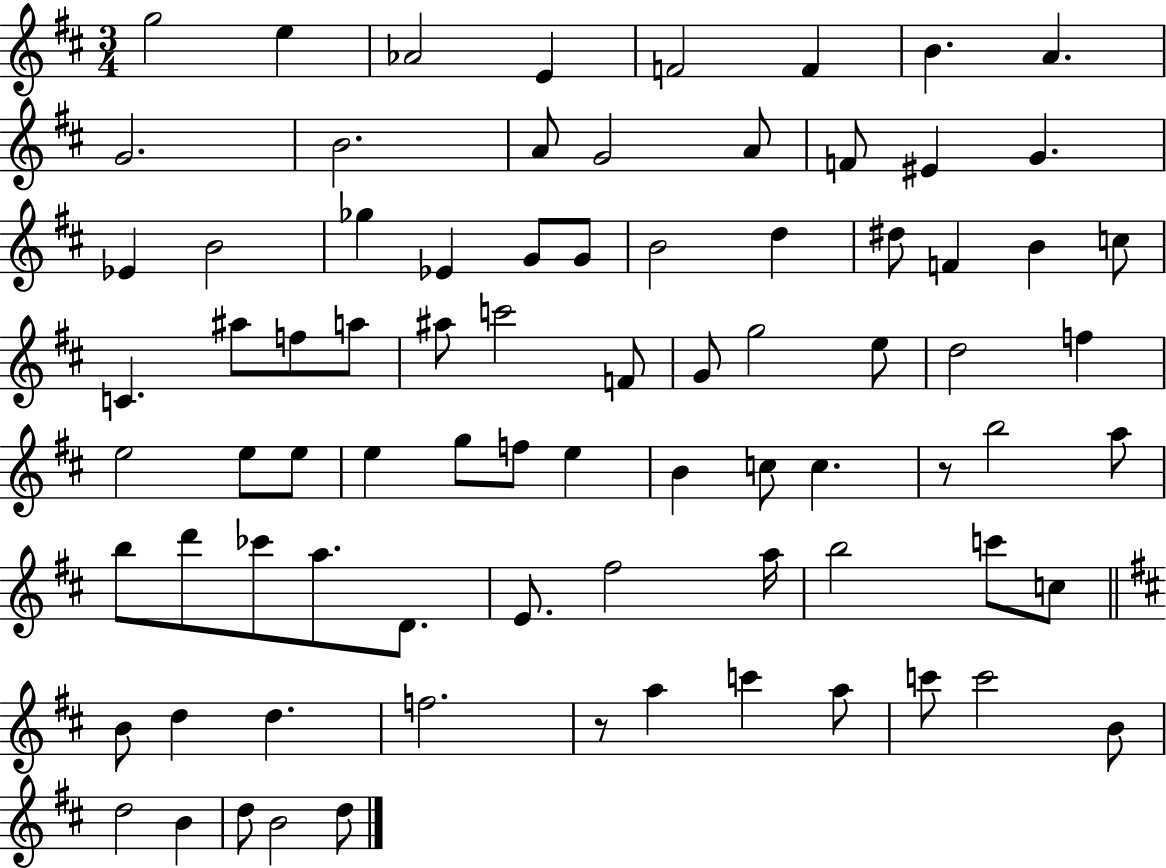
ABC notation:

X:1
T:
M:3/4
L:1/8
K:D
g4 e2 | _A4 E2 | =F4 =F2 | B3 A3 |
G6 | B6 | A G4 A | =F ^E2 G3 |
_E2 B4 | _g2 _E2 =G =G | B4 d2 | ^d =F2 B2 =c |
=C3 ^a =f =a | ^a =c'4 =F | G g4 e | d4 =f2 |
e4 e e | e2 g =f e2 | B2 =c =c3 | z b4 a |
b d' _c' a3/2 D3/2 | E3/2 f4 a/2 | b4 =c' =c ||
K:Bm
B d2 d3 | =f6 | z a2 =c'2 a | =c' =c'4 B |
d4 B2 | d B4 d |]